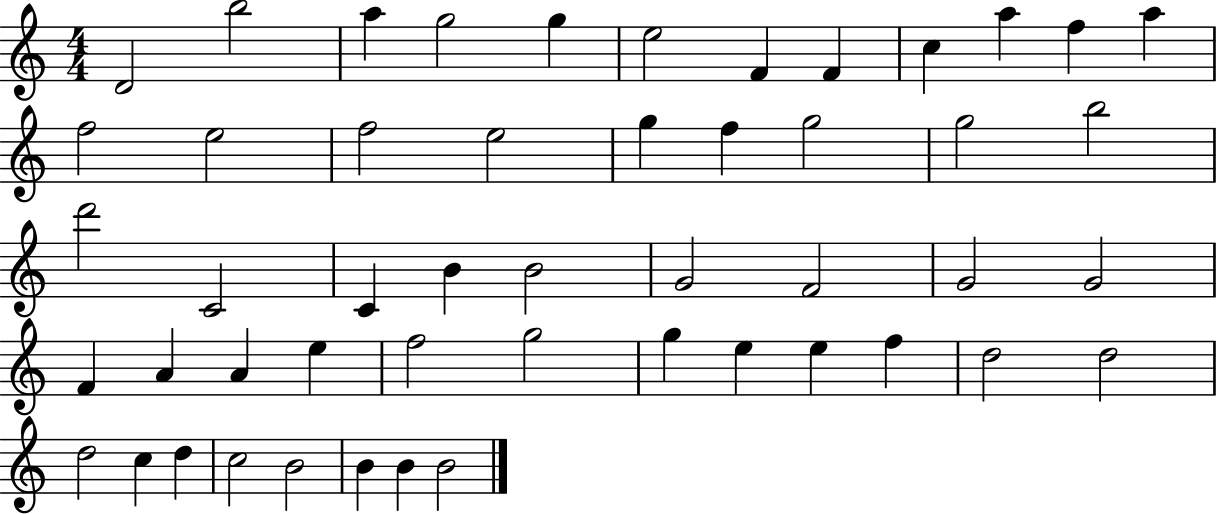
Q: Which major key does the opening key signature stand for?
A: C major